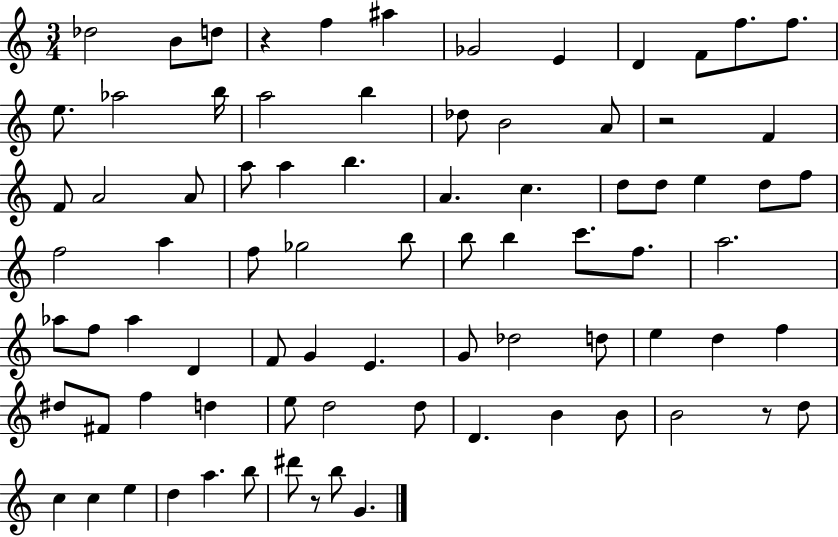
Db5/h B4/e D5/e R/q F5/q A#5/q Gb4/h E4/q D4/q F4/e F5/e. F5/e. E5/e. Ab5/h B5/s A5/h B5/q Db5/e B4/h A4/e R/h F4/q F4/e A4/h A4/e A5/e A5/q B5/q. A4/q. C5/q. D5/e D5/e E5/q D5/e F5/e F5/h A5/q F5/e Gb5/h B5/e B5/e B5/q C6/e. F5/e. A5/h. Ab5/e F5/e Ab5/q D4/q F4/e G4/q E4/q. G4/e Db5/h D5/e E5/q D5/q F5/q D#5/e F#4/e F5/q D5/q E5/e D5/h D5/e D4/q. B4/q B4/e B4/h R/e D5/e C5/q C5/q E5/q D5/q A5/q. B5/e D#6/e R/e B5/e G4/q.